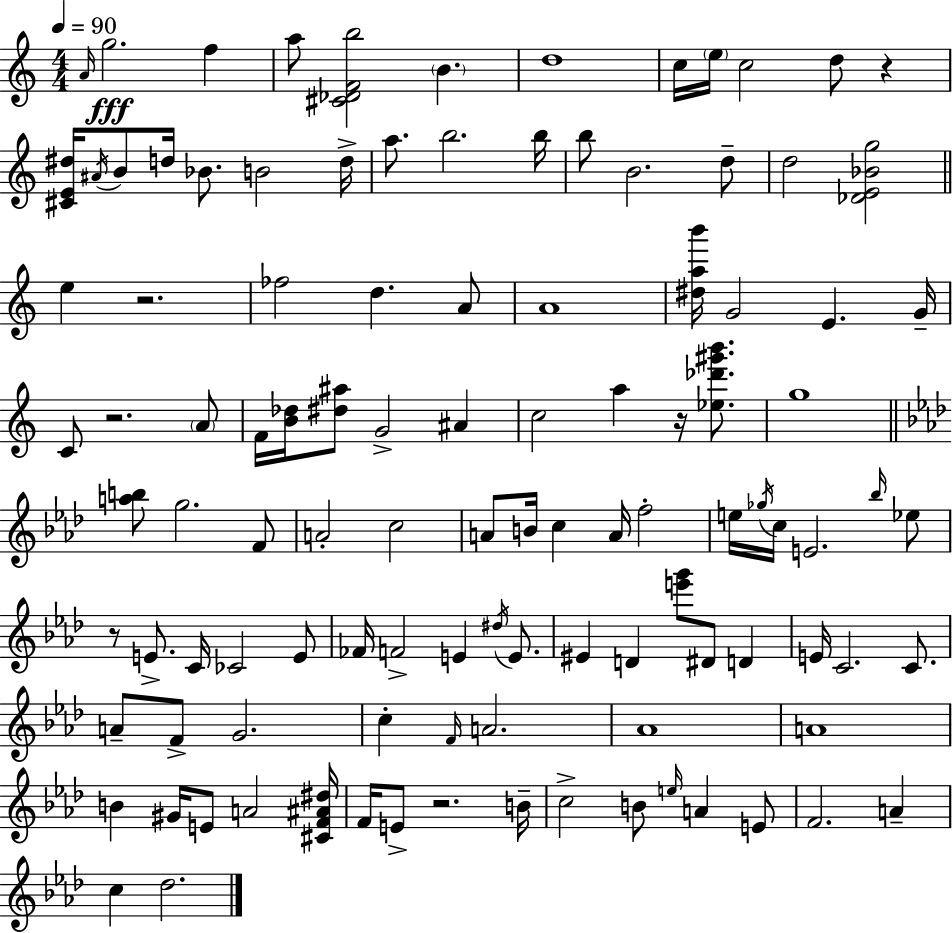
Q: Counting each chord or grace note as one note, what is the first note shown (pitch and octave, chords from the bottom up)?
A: A4